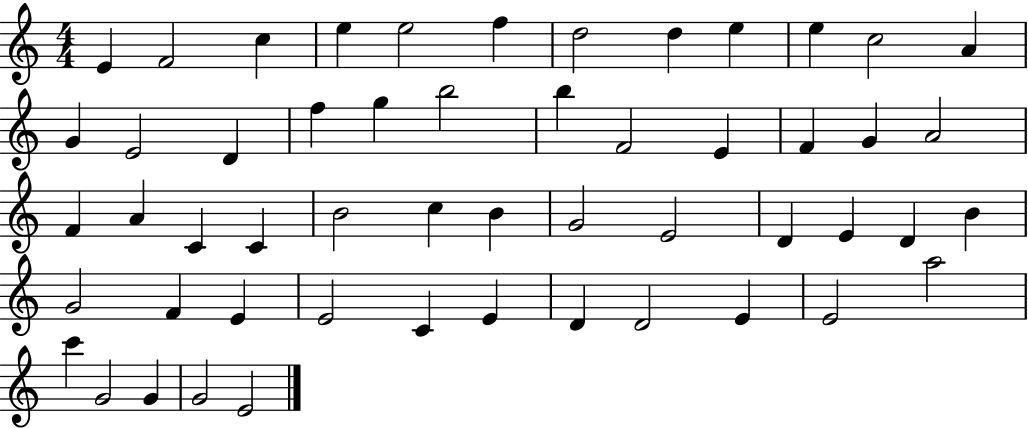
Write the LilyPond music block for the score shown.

{
  \clef treble
  \numericTimeSignature
  \time 4/4
  \key c \major
  e'4 f'2 c''4 | e''4 e''2 f''4 | d''2 d''4 e''4 | e''4 c''2 a'4 | \break g'4 e'2 d'4 | f''4 g''4 b''2 | b''4 f'2 e'4 | f'4 g'4 a'2 | \break f'4 a'4 c'4 c'4 | b'2 c''4 b'4 | g'2 e'2 | d'4 e'4 d'4 b'4 | \break g'2 f'4 e'4 | e'2 c'4 e'4 | d'4 d'2 e'4 | e'2 a''2 | \break c'''4 g'2 g'4 | g'2 e'2 | \bar "|."
}